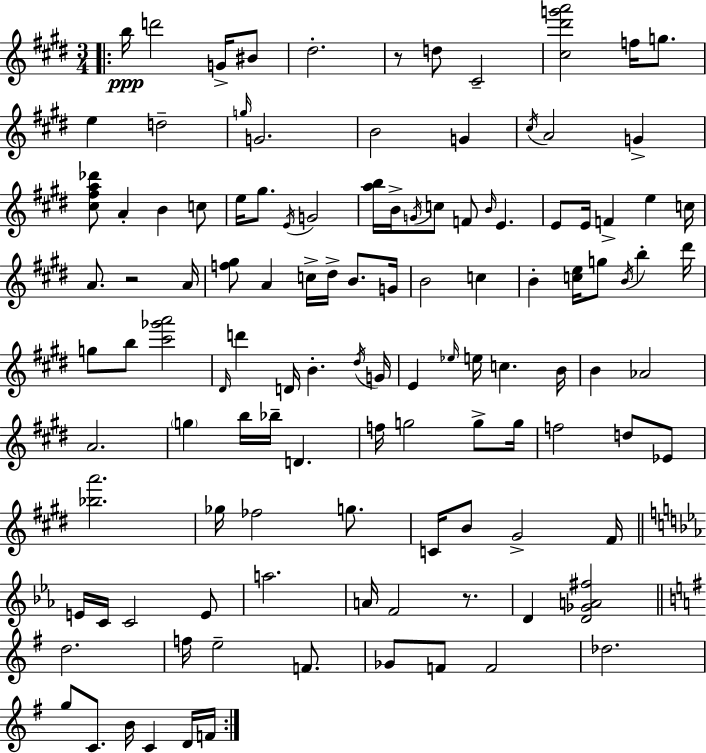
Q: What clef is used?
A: treble